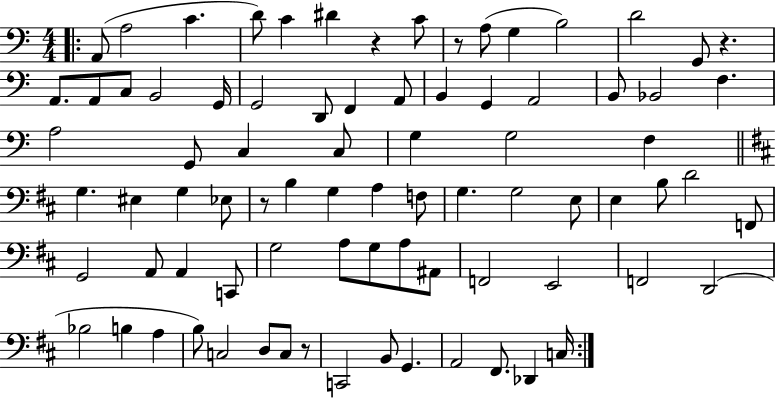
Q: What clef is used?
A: bass